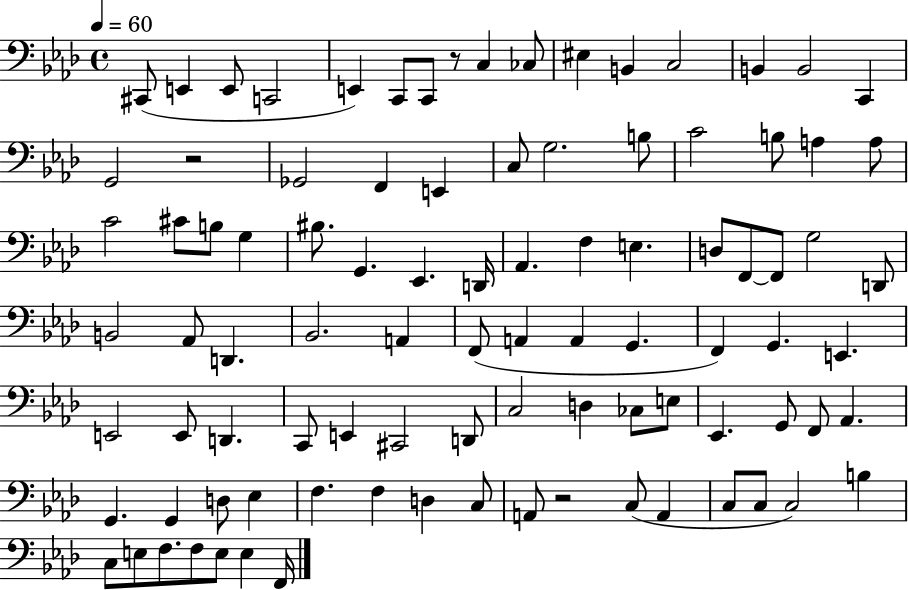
{
  \clef bass
  \time 4/4
  \defaultTimeSignature
  \key aes \major
  \tempo 4 = 60
  cis,8( e,4 e,8 c,2 | e,4) c,8 c,8 r8 c4 ces8 | eis4 b,4 c2 | b,4 b,2 c,4 | \break g,2 r2 | ges,2 f,4 e,4 | c8 g2. b8 | c'2 b8 a4 a8 | \break c'2 cis'8 b8 g4 | bis8. g,4. ees,4. d,16 | aes,4. f4 e4. | d8 f,8~ f,8 g2 d,8 | \break b,2 aes,8 d,4. | bes,2. a,4 | f,8( a,4 a,4 g,4. | f,4) g,4. e,4. | \break e,2 e,8 d,4. | c,8 e,4 cis,2 d,8 | c2 d4 ces8 e8 | ees,4. g,8 f,8 aes,4. | \break g,4. g,4 d8 ees4 | f4. f4 d4 c8 | a,8 r2 c8( a,4 | c8 c8 c2) b4 | \break c8 e8 f8. f8 e8 e4 f,16 | \bar "|."
}